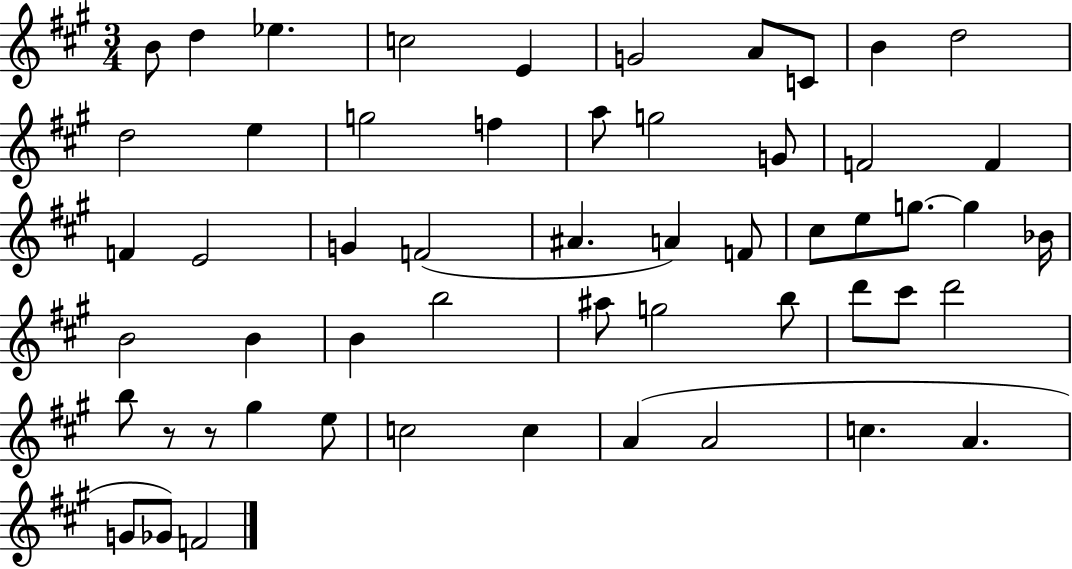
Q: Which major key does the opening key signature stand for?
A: A major